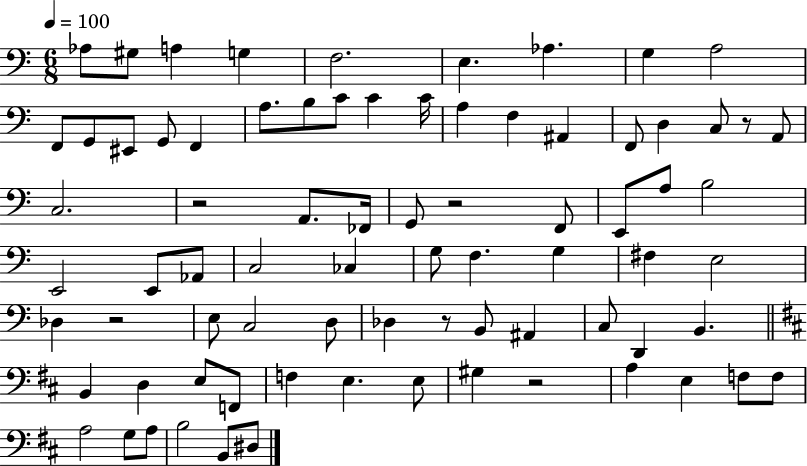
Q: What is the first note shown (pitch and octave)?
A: Ab3